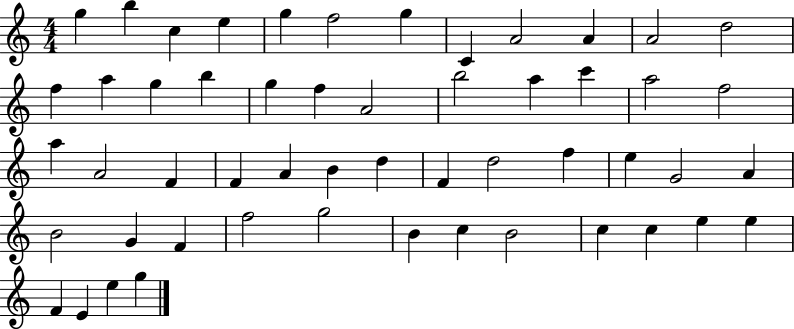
G5/q B5/q C5/q E5/q G5/q F5/h G5/q C4/q A4/h A4/q A4/h D5/h F5/q A5/q G5/q B5/q G5/q F5/q A4/h B5/h A5/q C6/q A5/h F5/h A5/q A4/h F4/q F4/q A4/q B4/q D5/q F4/q D5/h F5/q E5/q G4/h A4/q B4/h G4/q F4/q F5/h G5/h B4/q C5/q B4/h C5/q C5/q E5/q E5/q F4/q E4/q E5/q G5/q